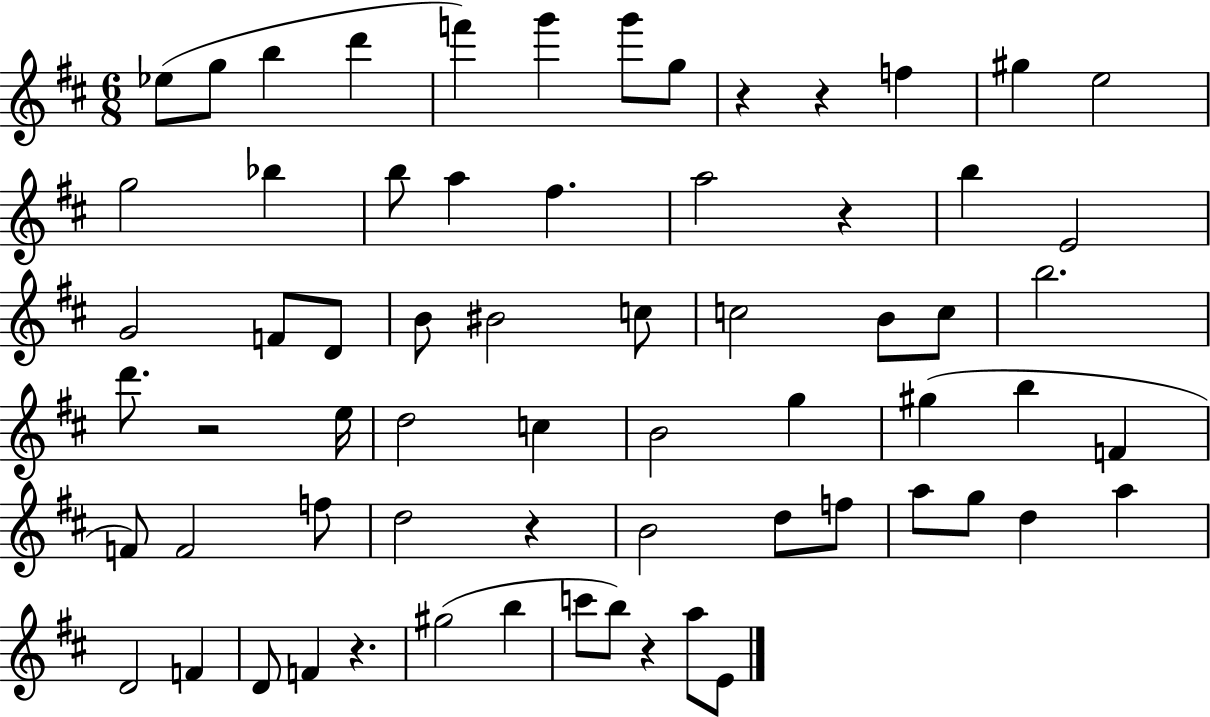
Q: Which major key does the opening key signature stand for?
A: D major